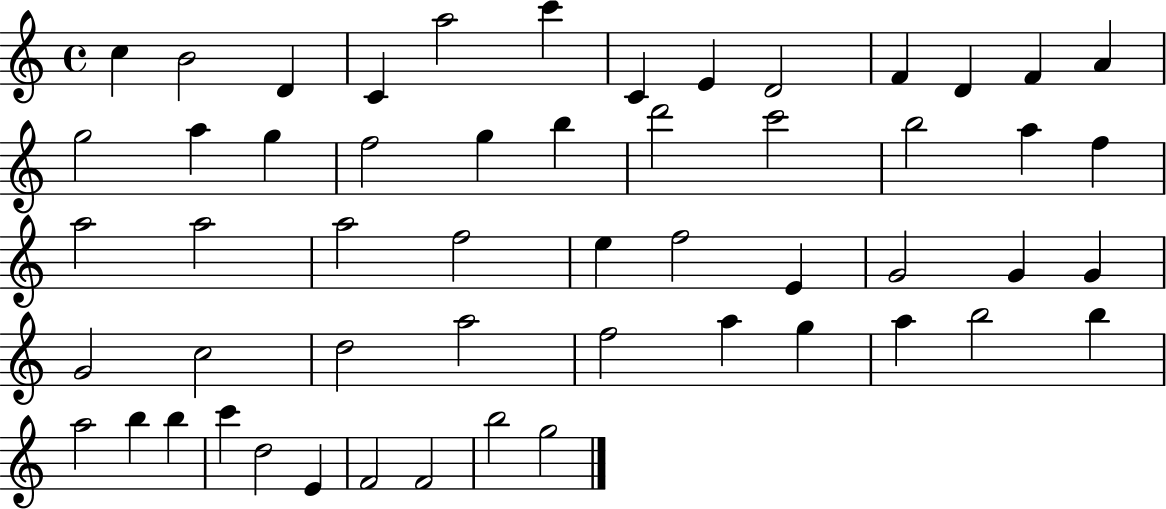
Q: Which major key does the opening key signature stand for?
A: C major